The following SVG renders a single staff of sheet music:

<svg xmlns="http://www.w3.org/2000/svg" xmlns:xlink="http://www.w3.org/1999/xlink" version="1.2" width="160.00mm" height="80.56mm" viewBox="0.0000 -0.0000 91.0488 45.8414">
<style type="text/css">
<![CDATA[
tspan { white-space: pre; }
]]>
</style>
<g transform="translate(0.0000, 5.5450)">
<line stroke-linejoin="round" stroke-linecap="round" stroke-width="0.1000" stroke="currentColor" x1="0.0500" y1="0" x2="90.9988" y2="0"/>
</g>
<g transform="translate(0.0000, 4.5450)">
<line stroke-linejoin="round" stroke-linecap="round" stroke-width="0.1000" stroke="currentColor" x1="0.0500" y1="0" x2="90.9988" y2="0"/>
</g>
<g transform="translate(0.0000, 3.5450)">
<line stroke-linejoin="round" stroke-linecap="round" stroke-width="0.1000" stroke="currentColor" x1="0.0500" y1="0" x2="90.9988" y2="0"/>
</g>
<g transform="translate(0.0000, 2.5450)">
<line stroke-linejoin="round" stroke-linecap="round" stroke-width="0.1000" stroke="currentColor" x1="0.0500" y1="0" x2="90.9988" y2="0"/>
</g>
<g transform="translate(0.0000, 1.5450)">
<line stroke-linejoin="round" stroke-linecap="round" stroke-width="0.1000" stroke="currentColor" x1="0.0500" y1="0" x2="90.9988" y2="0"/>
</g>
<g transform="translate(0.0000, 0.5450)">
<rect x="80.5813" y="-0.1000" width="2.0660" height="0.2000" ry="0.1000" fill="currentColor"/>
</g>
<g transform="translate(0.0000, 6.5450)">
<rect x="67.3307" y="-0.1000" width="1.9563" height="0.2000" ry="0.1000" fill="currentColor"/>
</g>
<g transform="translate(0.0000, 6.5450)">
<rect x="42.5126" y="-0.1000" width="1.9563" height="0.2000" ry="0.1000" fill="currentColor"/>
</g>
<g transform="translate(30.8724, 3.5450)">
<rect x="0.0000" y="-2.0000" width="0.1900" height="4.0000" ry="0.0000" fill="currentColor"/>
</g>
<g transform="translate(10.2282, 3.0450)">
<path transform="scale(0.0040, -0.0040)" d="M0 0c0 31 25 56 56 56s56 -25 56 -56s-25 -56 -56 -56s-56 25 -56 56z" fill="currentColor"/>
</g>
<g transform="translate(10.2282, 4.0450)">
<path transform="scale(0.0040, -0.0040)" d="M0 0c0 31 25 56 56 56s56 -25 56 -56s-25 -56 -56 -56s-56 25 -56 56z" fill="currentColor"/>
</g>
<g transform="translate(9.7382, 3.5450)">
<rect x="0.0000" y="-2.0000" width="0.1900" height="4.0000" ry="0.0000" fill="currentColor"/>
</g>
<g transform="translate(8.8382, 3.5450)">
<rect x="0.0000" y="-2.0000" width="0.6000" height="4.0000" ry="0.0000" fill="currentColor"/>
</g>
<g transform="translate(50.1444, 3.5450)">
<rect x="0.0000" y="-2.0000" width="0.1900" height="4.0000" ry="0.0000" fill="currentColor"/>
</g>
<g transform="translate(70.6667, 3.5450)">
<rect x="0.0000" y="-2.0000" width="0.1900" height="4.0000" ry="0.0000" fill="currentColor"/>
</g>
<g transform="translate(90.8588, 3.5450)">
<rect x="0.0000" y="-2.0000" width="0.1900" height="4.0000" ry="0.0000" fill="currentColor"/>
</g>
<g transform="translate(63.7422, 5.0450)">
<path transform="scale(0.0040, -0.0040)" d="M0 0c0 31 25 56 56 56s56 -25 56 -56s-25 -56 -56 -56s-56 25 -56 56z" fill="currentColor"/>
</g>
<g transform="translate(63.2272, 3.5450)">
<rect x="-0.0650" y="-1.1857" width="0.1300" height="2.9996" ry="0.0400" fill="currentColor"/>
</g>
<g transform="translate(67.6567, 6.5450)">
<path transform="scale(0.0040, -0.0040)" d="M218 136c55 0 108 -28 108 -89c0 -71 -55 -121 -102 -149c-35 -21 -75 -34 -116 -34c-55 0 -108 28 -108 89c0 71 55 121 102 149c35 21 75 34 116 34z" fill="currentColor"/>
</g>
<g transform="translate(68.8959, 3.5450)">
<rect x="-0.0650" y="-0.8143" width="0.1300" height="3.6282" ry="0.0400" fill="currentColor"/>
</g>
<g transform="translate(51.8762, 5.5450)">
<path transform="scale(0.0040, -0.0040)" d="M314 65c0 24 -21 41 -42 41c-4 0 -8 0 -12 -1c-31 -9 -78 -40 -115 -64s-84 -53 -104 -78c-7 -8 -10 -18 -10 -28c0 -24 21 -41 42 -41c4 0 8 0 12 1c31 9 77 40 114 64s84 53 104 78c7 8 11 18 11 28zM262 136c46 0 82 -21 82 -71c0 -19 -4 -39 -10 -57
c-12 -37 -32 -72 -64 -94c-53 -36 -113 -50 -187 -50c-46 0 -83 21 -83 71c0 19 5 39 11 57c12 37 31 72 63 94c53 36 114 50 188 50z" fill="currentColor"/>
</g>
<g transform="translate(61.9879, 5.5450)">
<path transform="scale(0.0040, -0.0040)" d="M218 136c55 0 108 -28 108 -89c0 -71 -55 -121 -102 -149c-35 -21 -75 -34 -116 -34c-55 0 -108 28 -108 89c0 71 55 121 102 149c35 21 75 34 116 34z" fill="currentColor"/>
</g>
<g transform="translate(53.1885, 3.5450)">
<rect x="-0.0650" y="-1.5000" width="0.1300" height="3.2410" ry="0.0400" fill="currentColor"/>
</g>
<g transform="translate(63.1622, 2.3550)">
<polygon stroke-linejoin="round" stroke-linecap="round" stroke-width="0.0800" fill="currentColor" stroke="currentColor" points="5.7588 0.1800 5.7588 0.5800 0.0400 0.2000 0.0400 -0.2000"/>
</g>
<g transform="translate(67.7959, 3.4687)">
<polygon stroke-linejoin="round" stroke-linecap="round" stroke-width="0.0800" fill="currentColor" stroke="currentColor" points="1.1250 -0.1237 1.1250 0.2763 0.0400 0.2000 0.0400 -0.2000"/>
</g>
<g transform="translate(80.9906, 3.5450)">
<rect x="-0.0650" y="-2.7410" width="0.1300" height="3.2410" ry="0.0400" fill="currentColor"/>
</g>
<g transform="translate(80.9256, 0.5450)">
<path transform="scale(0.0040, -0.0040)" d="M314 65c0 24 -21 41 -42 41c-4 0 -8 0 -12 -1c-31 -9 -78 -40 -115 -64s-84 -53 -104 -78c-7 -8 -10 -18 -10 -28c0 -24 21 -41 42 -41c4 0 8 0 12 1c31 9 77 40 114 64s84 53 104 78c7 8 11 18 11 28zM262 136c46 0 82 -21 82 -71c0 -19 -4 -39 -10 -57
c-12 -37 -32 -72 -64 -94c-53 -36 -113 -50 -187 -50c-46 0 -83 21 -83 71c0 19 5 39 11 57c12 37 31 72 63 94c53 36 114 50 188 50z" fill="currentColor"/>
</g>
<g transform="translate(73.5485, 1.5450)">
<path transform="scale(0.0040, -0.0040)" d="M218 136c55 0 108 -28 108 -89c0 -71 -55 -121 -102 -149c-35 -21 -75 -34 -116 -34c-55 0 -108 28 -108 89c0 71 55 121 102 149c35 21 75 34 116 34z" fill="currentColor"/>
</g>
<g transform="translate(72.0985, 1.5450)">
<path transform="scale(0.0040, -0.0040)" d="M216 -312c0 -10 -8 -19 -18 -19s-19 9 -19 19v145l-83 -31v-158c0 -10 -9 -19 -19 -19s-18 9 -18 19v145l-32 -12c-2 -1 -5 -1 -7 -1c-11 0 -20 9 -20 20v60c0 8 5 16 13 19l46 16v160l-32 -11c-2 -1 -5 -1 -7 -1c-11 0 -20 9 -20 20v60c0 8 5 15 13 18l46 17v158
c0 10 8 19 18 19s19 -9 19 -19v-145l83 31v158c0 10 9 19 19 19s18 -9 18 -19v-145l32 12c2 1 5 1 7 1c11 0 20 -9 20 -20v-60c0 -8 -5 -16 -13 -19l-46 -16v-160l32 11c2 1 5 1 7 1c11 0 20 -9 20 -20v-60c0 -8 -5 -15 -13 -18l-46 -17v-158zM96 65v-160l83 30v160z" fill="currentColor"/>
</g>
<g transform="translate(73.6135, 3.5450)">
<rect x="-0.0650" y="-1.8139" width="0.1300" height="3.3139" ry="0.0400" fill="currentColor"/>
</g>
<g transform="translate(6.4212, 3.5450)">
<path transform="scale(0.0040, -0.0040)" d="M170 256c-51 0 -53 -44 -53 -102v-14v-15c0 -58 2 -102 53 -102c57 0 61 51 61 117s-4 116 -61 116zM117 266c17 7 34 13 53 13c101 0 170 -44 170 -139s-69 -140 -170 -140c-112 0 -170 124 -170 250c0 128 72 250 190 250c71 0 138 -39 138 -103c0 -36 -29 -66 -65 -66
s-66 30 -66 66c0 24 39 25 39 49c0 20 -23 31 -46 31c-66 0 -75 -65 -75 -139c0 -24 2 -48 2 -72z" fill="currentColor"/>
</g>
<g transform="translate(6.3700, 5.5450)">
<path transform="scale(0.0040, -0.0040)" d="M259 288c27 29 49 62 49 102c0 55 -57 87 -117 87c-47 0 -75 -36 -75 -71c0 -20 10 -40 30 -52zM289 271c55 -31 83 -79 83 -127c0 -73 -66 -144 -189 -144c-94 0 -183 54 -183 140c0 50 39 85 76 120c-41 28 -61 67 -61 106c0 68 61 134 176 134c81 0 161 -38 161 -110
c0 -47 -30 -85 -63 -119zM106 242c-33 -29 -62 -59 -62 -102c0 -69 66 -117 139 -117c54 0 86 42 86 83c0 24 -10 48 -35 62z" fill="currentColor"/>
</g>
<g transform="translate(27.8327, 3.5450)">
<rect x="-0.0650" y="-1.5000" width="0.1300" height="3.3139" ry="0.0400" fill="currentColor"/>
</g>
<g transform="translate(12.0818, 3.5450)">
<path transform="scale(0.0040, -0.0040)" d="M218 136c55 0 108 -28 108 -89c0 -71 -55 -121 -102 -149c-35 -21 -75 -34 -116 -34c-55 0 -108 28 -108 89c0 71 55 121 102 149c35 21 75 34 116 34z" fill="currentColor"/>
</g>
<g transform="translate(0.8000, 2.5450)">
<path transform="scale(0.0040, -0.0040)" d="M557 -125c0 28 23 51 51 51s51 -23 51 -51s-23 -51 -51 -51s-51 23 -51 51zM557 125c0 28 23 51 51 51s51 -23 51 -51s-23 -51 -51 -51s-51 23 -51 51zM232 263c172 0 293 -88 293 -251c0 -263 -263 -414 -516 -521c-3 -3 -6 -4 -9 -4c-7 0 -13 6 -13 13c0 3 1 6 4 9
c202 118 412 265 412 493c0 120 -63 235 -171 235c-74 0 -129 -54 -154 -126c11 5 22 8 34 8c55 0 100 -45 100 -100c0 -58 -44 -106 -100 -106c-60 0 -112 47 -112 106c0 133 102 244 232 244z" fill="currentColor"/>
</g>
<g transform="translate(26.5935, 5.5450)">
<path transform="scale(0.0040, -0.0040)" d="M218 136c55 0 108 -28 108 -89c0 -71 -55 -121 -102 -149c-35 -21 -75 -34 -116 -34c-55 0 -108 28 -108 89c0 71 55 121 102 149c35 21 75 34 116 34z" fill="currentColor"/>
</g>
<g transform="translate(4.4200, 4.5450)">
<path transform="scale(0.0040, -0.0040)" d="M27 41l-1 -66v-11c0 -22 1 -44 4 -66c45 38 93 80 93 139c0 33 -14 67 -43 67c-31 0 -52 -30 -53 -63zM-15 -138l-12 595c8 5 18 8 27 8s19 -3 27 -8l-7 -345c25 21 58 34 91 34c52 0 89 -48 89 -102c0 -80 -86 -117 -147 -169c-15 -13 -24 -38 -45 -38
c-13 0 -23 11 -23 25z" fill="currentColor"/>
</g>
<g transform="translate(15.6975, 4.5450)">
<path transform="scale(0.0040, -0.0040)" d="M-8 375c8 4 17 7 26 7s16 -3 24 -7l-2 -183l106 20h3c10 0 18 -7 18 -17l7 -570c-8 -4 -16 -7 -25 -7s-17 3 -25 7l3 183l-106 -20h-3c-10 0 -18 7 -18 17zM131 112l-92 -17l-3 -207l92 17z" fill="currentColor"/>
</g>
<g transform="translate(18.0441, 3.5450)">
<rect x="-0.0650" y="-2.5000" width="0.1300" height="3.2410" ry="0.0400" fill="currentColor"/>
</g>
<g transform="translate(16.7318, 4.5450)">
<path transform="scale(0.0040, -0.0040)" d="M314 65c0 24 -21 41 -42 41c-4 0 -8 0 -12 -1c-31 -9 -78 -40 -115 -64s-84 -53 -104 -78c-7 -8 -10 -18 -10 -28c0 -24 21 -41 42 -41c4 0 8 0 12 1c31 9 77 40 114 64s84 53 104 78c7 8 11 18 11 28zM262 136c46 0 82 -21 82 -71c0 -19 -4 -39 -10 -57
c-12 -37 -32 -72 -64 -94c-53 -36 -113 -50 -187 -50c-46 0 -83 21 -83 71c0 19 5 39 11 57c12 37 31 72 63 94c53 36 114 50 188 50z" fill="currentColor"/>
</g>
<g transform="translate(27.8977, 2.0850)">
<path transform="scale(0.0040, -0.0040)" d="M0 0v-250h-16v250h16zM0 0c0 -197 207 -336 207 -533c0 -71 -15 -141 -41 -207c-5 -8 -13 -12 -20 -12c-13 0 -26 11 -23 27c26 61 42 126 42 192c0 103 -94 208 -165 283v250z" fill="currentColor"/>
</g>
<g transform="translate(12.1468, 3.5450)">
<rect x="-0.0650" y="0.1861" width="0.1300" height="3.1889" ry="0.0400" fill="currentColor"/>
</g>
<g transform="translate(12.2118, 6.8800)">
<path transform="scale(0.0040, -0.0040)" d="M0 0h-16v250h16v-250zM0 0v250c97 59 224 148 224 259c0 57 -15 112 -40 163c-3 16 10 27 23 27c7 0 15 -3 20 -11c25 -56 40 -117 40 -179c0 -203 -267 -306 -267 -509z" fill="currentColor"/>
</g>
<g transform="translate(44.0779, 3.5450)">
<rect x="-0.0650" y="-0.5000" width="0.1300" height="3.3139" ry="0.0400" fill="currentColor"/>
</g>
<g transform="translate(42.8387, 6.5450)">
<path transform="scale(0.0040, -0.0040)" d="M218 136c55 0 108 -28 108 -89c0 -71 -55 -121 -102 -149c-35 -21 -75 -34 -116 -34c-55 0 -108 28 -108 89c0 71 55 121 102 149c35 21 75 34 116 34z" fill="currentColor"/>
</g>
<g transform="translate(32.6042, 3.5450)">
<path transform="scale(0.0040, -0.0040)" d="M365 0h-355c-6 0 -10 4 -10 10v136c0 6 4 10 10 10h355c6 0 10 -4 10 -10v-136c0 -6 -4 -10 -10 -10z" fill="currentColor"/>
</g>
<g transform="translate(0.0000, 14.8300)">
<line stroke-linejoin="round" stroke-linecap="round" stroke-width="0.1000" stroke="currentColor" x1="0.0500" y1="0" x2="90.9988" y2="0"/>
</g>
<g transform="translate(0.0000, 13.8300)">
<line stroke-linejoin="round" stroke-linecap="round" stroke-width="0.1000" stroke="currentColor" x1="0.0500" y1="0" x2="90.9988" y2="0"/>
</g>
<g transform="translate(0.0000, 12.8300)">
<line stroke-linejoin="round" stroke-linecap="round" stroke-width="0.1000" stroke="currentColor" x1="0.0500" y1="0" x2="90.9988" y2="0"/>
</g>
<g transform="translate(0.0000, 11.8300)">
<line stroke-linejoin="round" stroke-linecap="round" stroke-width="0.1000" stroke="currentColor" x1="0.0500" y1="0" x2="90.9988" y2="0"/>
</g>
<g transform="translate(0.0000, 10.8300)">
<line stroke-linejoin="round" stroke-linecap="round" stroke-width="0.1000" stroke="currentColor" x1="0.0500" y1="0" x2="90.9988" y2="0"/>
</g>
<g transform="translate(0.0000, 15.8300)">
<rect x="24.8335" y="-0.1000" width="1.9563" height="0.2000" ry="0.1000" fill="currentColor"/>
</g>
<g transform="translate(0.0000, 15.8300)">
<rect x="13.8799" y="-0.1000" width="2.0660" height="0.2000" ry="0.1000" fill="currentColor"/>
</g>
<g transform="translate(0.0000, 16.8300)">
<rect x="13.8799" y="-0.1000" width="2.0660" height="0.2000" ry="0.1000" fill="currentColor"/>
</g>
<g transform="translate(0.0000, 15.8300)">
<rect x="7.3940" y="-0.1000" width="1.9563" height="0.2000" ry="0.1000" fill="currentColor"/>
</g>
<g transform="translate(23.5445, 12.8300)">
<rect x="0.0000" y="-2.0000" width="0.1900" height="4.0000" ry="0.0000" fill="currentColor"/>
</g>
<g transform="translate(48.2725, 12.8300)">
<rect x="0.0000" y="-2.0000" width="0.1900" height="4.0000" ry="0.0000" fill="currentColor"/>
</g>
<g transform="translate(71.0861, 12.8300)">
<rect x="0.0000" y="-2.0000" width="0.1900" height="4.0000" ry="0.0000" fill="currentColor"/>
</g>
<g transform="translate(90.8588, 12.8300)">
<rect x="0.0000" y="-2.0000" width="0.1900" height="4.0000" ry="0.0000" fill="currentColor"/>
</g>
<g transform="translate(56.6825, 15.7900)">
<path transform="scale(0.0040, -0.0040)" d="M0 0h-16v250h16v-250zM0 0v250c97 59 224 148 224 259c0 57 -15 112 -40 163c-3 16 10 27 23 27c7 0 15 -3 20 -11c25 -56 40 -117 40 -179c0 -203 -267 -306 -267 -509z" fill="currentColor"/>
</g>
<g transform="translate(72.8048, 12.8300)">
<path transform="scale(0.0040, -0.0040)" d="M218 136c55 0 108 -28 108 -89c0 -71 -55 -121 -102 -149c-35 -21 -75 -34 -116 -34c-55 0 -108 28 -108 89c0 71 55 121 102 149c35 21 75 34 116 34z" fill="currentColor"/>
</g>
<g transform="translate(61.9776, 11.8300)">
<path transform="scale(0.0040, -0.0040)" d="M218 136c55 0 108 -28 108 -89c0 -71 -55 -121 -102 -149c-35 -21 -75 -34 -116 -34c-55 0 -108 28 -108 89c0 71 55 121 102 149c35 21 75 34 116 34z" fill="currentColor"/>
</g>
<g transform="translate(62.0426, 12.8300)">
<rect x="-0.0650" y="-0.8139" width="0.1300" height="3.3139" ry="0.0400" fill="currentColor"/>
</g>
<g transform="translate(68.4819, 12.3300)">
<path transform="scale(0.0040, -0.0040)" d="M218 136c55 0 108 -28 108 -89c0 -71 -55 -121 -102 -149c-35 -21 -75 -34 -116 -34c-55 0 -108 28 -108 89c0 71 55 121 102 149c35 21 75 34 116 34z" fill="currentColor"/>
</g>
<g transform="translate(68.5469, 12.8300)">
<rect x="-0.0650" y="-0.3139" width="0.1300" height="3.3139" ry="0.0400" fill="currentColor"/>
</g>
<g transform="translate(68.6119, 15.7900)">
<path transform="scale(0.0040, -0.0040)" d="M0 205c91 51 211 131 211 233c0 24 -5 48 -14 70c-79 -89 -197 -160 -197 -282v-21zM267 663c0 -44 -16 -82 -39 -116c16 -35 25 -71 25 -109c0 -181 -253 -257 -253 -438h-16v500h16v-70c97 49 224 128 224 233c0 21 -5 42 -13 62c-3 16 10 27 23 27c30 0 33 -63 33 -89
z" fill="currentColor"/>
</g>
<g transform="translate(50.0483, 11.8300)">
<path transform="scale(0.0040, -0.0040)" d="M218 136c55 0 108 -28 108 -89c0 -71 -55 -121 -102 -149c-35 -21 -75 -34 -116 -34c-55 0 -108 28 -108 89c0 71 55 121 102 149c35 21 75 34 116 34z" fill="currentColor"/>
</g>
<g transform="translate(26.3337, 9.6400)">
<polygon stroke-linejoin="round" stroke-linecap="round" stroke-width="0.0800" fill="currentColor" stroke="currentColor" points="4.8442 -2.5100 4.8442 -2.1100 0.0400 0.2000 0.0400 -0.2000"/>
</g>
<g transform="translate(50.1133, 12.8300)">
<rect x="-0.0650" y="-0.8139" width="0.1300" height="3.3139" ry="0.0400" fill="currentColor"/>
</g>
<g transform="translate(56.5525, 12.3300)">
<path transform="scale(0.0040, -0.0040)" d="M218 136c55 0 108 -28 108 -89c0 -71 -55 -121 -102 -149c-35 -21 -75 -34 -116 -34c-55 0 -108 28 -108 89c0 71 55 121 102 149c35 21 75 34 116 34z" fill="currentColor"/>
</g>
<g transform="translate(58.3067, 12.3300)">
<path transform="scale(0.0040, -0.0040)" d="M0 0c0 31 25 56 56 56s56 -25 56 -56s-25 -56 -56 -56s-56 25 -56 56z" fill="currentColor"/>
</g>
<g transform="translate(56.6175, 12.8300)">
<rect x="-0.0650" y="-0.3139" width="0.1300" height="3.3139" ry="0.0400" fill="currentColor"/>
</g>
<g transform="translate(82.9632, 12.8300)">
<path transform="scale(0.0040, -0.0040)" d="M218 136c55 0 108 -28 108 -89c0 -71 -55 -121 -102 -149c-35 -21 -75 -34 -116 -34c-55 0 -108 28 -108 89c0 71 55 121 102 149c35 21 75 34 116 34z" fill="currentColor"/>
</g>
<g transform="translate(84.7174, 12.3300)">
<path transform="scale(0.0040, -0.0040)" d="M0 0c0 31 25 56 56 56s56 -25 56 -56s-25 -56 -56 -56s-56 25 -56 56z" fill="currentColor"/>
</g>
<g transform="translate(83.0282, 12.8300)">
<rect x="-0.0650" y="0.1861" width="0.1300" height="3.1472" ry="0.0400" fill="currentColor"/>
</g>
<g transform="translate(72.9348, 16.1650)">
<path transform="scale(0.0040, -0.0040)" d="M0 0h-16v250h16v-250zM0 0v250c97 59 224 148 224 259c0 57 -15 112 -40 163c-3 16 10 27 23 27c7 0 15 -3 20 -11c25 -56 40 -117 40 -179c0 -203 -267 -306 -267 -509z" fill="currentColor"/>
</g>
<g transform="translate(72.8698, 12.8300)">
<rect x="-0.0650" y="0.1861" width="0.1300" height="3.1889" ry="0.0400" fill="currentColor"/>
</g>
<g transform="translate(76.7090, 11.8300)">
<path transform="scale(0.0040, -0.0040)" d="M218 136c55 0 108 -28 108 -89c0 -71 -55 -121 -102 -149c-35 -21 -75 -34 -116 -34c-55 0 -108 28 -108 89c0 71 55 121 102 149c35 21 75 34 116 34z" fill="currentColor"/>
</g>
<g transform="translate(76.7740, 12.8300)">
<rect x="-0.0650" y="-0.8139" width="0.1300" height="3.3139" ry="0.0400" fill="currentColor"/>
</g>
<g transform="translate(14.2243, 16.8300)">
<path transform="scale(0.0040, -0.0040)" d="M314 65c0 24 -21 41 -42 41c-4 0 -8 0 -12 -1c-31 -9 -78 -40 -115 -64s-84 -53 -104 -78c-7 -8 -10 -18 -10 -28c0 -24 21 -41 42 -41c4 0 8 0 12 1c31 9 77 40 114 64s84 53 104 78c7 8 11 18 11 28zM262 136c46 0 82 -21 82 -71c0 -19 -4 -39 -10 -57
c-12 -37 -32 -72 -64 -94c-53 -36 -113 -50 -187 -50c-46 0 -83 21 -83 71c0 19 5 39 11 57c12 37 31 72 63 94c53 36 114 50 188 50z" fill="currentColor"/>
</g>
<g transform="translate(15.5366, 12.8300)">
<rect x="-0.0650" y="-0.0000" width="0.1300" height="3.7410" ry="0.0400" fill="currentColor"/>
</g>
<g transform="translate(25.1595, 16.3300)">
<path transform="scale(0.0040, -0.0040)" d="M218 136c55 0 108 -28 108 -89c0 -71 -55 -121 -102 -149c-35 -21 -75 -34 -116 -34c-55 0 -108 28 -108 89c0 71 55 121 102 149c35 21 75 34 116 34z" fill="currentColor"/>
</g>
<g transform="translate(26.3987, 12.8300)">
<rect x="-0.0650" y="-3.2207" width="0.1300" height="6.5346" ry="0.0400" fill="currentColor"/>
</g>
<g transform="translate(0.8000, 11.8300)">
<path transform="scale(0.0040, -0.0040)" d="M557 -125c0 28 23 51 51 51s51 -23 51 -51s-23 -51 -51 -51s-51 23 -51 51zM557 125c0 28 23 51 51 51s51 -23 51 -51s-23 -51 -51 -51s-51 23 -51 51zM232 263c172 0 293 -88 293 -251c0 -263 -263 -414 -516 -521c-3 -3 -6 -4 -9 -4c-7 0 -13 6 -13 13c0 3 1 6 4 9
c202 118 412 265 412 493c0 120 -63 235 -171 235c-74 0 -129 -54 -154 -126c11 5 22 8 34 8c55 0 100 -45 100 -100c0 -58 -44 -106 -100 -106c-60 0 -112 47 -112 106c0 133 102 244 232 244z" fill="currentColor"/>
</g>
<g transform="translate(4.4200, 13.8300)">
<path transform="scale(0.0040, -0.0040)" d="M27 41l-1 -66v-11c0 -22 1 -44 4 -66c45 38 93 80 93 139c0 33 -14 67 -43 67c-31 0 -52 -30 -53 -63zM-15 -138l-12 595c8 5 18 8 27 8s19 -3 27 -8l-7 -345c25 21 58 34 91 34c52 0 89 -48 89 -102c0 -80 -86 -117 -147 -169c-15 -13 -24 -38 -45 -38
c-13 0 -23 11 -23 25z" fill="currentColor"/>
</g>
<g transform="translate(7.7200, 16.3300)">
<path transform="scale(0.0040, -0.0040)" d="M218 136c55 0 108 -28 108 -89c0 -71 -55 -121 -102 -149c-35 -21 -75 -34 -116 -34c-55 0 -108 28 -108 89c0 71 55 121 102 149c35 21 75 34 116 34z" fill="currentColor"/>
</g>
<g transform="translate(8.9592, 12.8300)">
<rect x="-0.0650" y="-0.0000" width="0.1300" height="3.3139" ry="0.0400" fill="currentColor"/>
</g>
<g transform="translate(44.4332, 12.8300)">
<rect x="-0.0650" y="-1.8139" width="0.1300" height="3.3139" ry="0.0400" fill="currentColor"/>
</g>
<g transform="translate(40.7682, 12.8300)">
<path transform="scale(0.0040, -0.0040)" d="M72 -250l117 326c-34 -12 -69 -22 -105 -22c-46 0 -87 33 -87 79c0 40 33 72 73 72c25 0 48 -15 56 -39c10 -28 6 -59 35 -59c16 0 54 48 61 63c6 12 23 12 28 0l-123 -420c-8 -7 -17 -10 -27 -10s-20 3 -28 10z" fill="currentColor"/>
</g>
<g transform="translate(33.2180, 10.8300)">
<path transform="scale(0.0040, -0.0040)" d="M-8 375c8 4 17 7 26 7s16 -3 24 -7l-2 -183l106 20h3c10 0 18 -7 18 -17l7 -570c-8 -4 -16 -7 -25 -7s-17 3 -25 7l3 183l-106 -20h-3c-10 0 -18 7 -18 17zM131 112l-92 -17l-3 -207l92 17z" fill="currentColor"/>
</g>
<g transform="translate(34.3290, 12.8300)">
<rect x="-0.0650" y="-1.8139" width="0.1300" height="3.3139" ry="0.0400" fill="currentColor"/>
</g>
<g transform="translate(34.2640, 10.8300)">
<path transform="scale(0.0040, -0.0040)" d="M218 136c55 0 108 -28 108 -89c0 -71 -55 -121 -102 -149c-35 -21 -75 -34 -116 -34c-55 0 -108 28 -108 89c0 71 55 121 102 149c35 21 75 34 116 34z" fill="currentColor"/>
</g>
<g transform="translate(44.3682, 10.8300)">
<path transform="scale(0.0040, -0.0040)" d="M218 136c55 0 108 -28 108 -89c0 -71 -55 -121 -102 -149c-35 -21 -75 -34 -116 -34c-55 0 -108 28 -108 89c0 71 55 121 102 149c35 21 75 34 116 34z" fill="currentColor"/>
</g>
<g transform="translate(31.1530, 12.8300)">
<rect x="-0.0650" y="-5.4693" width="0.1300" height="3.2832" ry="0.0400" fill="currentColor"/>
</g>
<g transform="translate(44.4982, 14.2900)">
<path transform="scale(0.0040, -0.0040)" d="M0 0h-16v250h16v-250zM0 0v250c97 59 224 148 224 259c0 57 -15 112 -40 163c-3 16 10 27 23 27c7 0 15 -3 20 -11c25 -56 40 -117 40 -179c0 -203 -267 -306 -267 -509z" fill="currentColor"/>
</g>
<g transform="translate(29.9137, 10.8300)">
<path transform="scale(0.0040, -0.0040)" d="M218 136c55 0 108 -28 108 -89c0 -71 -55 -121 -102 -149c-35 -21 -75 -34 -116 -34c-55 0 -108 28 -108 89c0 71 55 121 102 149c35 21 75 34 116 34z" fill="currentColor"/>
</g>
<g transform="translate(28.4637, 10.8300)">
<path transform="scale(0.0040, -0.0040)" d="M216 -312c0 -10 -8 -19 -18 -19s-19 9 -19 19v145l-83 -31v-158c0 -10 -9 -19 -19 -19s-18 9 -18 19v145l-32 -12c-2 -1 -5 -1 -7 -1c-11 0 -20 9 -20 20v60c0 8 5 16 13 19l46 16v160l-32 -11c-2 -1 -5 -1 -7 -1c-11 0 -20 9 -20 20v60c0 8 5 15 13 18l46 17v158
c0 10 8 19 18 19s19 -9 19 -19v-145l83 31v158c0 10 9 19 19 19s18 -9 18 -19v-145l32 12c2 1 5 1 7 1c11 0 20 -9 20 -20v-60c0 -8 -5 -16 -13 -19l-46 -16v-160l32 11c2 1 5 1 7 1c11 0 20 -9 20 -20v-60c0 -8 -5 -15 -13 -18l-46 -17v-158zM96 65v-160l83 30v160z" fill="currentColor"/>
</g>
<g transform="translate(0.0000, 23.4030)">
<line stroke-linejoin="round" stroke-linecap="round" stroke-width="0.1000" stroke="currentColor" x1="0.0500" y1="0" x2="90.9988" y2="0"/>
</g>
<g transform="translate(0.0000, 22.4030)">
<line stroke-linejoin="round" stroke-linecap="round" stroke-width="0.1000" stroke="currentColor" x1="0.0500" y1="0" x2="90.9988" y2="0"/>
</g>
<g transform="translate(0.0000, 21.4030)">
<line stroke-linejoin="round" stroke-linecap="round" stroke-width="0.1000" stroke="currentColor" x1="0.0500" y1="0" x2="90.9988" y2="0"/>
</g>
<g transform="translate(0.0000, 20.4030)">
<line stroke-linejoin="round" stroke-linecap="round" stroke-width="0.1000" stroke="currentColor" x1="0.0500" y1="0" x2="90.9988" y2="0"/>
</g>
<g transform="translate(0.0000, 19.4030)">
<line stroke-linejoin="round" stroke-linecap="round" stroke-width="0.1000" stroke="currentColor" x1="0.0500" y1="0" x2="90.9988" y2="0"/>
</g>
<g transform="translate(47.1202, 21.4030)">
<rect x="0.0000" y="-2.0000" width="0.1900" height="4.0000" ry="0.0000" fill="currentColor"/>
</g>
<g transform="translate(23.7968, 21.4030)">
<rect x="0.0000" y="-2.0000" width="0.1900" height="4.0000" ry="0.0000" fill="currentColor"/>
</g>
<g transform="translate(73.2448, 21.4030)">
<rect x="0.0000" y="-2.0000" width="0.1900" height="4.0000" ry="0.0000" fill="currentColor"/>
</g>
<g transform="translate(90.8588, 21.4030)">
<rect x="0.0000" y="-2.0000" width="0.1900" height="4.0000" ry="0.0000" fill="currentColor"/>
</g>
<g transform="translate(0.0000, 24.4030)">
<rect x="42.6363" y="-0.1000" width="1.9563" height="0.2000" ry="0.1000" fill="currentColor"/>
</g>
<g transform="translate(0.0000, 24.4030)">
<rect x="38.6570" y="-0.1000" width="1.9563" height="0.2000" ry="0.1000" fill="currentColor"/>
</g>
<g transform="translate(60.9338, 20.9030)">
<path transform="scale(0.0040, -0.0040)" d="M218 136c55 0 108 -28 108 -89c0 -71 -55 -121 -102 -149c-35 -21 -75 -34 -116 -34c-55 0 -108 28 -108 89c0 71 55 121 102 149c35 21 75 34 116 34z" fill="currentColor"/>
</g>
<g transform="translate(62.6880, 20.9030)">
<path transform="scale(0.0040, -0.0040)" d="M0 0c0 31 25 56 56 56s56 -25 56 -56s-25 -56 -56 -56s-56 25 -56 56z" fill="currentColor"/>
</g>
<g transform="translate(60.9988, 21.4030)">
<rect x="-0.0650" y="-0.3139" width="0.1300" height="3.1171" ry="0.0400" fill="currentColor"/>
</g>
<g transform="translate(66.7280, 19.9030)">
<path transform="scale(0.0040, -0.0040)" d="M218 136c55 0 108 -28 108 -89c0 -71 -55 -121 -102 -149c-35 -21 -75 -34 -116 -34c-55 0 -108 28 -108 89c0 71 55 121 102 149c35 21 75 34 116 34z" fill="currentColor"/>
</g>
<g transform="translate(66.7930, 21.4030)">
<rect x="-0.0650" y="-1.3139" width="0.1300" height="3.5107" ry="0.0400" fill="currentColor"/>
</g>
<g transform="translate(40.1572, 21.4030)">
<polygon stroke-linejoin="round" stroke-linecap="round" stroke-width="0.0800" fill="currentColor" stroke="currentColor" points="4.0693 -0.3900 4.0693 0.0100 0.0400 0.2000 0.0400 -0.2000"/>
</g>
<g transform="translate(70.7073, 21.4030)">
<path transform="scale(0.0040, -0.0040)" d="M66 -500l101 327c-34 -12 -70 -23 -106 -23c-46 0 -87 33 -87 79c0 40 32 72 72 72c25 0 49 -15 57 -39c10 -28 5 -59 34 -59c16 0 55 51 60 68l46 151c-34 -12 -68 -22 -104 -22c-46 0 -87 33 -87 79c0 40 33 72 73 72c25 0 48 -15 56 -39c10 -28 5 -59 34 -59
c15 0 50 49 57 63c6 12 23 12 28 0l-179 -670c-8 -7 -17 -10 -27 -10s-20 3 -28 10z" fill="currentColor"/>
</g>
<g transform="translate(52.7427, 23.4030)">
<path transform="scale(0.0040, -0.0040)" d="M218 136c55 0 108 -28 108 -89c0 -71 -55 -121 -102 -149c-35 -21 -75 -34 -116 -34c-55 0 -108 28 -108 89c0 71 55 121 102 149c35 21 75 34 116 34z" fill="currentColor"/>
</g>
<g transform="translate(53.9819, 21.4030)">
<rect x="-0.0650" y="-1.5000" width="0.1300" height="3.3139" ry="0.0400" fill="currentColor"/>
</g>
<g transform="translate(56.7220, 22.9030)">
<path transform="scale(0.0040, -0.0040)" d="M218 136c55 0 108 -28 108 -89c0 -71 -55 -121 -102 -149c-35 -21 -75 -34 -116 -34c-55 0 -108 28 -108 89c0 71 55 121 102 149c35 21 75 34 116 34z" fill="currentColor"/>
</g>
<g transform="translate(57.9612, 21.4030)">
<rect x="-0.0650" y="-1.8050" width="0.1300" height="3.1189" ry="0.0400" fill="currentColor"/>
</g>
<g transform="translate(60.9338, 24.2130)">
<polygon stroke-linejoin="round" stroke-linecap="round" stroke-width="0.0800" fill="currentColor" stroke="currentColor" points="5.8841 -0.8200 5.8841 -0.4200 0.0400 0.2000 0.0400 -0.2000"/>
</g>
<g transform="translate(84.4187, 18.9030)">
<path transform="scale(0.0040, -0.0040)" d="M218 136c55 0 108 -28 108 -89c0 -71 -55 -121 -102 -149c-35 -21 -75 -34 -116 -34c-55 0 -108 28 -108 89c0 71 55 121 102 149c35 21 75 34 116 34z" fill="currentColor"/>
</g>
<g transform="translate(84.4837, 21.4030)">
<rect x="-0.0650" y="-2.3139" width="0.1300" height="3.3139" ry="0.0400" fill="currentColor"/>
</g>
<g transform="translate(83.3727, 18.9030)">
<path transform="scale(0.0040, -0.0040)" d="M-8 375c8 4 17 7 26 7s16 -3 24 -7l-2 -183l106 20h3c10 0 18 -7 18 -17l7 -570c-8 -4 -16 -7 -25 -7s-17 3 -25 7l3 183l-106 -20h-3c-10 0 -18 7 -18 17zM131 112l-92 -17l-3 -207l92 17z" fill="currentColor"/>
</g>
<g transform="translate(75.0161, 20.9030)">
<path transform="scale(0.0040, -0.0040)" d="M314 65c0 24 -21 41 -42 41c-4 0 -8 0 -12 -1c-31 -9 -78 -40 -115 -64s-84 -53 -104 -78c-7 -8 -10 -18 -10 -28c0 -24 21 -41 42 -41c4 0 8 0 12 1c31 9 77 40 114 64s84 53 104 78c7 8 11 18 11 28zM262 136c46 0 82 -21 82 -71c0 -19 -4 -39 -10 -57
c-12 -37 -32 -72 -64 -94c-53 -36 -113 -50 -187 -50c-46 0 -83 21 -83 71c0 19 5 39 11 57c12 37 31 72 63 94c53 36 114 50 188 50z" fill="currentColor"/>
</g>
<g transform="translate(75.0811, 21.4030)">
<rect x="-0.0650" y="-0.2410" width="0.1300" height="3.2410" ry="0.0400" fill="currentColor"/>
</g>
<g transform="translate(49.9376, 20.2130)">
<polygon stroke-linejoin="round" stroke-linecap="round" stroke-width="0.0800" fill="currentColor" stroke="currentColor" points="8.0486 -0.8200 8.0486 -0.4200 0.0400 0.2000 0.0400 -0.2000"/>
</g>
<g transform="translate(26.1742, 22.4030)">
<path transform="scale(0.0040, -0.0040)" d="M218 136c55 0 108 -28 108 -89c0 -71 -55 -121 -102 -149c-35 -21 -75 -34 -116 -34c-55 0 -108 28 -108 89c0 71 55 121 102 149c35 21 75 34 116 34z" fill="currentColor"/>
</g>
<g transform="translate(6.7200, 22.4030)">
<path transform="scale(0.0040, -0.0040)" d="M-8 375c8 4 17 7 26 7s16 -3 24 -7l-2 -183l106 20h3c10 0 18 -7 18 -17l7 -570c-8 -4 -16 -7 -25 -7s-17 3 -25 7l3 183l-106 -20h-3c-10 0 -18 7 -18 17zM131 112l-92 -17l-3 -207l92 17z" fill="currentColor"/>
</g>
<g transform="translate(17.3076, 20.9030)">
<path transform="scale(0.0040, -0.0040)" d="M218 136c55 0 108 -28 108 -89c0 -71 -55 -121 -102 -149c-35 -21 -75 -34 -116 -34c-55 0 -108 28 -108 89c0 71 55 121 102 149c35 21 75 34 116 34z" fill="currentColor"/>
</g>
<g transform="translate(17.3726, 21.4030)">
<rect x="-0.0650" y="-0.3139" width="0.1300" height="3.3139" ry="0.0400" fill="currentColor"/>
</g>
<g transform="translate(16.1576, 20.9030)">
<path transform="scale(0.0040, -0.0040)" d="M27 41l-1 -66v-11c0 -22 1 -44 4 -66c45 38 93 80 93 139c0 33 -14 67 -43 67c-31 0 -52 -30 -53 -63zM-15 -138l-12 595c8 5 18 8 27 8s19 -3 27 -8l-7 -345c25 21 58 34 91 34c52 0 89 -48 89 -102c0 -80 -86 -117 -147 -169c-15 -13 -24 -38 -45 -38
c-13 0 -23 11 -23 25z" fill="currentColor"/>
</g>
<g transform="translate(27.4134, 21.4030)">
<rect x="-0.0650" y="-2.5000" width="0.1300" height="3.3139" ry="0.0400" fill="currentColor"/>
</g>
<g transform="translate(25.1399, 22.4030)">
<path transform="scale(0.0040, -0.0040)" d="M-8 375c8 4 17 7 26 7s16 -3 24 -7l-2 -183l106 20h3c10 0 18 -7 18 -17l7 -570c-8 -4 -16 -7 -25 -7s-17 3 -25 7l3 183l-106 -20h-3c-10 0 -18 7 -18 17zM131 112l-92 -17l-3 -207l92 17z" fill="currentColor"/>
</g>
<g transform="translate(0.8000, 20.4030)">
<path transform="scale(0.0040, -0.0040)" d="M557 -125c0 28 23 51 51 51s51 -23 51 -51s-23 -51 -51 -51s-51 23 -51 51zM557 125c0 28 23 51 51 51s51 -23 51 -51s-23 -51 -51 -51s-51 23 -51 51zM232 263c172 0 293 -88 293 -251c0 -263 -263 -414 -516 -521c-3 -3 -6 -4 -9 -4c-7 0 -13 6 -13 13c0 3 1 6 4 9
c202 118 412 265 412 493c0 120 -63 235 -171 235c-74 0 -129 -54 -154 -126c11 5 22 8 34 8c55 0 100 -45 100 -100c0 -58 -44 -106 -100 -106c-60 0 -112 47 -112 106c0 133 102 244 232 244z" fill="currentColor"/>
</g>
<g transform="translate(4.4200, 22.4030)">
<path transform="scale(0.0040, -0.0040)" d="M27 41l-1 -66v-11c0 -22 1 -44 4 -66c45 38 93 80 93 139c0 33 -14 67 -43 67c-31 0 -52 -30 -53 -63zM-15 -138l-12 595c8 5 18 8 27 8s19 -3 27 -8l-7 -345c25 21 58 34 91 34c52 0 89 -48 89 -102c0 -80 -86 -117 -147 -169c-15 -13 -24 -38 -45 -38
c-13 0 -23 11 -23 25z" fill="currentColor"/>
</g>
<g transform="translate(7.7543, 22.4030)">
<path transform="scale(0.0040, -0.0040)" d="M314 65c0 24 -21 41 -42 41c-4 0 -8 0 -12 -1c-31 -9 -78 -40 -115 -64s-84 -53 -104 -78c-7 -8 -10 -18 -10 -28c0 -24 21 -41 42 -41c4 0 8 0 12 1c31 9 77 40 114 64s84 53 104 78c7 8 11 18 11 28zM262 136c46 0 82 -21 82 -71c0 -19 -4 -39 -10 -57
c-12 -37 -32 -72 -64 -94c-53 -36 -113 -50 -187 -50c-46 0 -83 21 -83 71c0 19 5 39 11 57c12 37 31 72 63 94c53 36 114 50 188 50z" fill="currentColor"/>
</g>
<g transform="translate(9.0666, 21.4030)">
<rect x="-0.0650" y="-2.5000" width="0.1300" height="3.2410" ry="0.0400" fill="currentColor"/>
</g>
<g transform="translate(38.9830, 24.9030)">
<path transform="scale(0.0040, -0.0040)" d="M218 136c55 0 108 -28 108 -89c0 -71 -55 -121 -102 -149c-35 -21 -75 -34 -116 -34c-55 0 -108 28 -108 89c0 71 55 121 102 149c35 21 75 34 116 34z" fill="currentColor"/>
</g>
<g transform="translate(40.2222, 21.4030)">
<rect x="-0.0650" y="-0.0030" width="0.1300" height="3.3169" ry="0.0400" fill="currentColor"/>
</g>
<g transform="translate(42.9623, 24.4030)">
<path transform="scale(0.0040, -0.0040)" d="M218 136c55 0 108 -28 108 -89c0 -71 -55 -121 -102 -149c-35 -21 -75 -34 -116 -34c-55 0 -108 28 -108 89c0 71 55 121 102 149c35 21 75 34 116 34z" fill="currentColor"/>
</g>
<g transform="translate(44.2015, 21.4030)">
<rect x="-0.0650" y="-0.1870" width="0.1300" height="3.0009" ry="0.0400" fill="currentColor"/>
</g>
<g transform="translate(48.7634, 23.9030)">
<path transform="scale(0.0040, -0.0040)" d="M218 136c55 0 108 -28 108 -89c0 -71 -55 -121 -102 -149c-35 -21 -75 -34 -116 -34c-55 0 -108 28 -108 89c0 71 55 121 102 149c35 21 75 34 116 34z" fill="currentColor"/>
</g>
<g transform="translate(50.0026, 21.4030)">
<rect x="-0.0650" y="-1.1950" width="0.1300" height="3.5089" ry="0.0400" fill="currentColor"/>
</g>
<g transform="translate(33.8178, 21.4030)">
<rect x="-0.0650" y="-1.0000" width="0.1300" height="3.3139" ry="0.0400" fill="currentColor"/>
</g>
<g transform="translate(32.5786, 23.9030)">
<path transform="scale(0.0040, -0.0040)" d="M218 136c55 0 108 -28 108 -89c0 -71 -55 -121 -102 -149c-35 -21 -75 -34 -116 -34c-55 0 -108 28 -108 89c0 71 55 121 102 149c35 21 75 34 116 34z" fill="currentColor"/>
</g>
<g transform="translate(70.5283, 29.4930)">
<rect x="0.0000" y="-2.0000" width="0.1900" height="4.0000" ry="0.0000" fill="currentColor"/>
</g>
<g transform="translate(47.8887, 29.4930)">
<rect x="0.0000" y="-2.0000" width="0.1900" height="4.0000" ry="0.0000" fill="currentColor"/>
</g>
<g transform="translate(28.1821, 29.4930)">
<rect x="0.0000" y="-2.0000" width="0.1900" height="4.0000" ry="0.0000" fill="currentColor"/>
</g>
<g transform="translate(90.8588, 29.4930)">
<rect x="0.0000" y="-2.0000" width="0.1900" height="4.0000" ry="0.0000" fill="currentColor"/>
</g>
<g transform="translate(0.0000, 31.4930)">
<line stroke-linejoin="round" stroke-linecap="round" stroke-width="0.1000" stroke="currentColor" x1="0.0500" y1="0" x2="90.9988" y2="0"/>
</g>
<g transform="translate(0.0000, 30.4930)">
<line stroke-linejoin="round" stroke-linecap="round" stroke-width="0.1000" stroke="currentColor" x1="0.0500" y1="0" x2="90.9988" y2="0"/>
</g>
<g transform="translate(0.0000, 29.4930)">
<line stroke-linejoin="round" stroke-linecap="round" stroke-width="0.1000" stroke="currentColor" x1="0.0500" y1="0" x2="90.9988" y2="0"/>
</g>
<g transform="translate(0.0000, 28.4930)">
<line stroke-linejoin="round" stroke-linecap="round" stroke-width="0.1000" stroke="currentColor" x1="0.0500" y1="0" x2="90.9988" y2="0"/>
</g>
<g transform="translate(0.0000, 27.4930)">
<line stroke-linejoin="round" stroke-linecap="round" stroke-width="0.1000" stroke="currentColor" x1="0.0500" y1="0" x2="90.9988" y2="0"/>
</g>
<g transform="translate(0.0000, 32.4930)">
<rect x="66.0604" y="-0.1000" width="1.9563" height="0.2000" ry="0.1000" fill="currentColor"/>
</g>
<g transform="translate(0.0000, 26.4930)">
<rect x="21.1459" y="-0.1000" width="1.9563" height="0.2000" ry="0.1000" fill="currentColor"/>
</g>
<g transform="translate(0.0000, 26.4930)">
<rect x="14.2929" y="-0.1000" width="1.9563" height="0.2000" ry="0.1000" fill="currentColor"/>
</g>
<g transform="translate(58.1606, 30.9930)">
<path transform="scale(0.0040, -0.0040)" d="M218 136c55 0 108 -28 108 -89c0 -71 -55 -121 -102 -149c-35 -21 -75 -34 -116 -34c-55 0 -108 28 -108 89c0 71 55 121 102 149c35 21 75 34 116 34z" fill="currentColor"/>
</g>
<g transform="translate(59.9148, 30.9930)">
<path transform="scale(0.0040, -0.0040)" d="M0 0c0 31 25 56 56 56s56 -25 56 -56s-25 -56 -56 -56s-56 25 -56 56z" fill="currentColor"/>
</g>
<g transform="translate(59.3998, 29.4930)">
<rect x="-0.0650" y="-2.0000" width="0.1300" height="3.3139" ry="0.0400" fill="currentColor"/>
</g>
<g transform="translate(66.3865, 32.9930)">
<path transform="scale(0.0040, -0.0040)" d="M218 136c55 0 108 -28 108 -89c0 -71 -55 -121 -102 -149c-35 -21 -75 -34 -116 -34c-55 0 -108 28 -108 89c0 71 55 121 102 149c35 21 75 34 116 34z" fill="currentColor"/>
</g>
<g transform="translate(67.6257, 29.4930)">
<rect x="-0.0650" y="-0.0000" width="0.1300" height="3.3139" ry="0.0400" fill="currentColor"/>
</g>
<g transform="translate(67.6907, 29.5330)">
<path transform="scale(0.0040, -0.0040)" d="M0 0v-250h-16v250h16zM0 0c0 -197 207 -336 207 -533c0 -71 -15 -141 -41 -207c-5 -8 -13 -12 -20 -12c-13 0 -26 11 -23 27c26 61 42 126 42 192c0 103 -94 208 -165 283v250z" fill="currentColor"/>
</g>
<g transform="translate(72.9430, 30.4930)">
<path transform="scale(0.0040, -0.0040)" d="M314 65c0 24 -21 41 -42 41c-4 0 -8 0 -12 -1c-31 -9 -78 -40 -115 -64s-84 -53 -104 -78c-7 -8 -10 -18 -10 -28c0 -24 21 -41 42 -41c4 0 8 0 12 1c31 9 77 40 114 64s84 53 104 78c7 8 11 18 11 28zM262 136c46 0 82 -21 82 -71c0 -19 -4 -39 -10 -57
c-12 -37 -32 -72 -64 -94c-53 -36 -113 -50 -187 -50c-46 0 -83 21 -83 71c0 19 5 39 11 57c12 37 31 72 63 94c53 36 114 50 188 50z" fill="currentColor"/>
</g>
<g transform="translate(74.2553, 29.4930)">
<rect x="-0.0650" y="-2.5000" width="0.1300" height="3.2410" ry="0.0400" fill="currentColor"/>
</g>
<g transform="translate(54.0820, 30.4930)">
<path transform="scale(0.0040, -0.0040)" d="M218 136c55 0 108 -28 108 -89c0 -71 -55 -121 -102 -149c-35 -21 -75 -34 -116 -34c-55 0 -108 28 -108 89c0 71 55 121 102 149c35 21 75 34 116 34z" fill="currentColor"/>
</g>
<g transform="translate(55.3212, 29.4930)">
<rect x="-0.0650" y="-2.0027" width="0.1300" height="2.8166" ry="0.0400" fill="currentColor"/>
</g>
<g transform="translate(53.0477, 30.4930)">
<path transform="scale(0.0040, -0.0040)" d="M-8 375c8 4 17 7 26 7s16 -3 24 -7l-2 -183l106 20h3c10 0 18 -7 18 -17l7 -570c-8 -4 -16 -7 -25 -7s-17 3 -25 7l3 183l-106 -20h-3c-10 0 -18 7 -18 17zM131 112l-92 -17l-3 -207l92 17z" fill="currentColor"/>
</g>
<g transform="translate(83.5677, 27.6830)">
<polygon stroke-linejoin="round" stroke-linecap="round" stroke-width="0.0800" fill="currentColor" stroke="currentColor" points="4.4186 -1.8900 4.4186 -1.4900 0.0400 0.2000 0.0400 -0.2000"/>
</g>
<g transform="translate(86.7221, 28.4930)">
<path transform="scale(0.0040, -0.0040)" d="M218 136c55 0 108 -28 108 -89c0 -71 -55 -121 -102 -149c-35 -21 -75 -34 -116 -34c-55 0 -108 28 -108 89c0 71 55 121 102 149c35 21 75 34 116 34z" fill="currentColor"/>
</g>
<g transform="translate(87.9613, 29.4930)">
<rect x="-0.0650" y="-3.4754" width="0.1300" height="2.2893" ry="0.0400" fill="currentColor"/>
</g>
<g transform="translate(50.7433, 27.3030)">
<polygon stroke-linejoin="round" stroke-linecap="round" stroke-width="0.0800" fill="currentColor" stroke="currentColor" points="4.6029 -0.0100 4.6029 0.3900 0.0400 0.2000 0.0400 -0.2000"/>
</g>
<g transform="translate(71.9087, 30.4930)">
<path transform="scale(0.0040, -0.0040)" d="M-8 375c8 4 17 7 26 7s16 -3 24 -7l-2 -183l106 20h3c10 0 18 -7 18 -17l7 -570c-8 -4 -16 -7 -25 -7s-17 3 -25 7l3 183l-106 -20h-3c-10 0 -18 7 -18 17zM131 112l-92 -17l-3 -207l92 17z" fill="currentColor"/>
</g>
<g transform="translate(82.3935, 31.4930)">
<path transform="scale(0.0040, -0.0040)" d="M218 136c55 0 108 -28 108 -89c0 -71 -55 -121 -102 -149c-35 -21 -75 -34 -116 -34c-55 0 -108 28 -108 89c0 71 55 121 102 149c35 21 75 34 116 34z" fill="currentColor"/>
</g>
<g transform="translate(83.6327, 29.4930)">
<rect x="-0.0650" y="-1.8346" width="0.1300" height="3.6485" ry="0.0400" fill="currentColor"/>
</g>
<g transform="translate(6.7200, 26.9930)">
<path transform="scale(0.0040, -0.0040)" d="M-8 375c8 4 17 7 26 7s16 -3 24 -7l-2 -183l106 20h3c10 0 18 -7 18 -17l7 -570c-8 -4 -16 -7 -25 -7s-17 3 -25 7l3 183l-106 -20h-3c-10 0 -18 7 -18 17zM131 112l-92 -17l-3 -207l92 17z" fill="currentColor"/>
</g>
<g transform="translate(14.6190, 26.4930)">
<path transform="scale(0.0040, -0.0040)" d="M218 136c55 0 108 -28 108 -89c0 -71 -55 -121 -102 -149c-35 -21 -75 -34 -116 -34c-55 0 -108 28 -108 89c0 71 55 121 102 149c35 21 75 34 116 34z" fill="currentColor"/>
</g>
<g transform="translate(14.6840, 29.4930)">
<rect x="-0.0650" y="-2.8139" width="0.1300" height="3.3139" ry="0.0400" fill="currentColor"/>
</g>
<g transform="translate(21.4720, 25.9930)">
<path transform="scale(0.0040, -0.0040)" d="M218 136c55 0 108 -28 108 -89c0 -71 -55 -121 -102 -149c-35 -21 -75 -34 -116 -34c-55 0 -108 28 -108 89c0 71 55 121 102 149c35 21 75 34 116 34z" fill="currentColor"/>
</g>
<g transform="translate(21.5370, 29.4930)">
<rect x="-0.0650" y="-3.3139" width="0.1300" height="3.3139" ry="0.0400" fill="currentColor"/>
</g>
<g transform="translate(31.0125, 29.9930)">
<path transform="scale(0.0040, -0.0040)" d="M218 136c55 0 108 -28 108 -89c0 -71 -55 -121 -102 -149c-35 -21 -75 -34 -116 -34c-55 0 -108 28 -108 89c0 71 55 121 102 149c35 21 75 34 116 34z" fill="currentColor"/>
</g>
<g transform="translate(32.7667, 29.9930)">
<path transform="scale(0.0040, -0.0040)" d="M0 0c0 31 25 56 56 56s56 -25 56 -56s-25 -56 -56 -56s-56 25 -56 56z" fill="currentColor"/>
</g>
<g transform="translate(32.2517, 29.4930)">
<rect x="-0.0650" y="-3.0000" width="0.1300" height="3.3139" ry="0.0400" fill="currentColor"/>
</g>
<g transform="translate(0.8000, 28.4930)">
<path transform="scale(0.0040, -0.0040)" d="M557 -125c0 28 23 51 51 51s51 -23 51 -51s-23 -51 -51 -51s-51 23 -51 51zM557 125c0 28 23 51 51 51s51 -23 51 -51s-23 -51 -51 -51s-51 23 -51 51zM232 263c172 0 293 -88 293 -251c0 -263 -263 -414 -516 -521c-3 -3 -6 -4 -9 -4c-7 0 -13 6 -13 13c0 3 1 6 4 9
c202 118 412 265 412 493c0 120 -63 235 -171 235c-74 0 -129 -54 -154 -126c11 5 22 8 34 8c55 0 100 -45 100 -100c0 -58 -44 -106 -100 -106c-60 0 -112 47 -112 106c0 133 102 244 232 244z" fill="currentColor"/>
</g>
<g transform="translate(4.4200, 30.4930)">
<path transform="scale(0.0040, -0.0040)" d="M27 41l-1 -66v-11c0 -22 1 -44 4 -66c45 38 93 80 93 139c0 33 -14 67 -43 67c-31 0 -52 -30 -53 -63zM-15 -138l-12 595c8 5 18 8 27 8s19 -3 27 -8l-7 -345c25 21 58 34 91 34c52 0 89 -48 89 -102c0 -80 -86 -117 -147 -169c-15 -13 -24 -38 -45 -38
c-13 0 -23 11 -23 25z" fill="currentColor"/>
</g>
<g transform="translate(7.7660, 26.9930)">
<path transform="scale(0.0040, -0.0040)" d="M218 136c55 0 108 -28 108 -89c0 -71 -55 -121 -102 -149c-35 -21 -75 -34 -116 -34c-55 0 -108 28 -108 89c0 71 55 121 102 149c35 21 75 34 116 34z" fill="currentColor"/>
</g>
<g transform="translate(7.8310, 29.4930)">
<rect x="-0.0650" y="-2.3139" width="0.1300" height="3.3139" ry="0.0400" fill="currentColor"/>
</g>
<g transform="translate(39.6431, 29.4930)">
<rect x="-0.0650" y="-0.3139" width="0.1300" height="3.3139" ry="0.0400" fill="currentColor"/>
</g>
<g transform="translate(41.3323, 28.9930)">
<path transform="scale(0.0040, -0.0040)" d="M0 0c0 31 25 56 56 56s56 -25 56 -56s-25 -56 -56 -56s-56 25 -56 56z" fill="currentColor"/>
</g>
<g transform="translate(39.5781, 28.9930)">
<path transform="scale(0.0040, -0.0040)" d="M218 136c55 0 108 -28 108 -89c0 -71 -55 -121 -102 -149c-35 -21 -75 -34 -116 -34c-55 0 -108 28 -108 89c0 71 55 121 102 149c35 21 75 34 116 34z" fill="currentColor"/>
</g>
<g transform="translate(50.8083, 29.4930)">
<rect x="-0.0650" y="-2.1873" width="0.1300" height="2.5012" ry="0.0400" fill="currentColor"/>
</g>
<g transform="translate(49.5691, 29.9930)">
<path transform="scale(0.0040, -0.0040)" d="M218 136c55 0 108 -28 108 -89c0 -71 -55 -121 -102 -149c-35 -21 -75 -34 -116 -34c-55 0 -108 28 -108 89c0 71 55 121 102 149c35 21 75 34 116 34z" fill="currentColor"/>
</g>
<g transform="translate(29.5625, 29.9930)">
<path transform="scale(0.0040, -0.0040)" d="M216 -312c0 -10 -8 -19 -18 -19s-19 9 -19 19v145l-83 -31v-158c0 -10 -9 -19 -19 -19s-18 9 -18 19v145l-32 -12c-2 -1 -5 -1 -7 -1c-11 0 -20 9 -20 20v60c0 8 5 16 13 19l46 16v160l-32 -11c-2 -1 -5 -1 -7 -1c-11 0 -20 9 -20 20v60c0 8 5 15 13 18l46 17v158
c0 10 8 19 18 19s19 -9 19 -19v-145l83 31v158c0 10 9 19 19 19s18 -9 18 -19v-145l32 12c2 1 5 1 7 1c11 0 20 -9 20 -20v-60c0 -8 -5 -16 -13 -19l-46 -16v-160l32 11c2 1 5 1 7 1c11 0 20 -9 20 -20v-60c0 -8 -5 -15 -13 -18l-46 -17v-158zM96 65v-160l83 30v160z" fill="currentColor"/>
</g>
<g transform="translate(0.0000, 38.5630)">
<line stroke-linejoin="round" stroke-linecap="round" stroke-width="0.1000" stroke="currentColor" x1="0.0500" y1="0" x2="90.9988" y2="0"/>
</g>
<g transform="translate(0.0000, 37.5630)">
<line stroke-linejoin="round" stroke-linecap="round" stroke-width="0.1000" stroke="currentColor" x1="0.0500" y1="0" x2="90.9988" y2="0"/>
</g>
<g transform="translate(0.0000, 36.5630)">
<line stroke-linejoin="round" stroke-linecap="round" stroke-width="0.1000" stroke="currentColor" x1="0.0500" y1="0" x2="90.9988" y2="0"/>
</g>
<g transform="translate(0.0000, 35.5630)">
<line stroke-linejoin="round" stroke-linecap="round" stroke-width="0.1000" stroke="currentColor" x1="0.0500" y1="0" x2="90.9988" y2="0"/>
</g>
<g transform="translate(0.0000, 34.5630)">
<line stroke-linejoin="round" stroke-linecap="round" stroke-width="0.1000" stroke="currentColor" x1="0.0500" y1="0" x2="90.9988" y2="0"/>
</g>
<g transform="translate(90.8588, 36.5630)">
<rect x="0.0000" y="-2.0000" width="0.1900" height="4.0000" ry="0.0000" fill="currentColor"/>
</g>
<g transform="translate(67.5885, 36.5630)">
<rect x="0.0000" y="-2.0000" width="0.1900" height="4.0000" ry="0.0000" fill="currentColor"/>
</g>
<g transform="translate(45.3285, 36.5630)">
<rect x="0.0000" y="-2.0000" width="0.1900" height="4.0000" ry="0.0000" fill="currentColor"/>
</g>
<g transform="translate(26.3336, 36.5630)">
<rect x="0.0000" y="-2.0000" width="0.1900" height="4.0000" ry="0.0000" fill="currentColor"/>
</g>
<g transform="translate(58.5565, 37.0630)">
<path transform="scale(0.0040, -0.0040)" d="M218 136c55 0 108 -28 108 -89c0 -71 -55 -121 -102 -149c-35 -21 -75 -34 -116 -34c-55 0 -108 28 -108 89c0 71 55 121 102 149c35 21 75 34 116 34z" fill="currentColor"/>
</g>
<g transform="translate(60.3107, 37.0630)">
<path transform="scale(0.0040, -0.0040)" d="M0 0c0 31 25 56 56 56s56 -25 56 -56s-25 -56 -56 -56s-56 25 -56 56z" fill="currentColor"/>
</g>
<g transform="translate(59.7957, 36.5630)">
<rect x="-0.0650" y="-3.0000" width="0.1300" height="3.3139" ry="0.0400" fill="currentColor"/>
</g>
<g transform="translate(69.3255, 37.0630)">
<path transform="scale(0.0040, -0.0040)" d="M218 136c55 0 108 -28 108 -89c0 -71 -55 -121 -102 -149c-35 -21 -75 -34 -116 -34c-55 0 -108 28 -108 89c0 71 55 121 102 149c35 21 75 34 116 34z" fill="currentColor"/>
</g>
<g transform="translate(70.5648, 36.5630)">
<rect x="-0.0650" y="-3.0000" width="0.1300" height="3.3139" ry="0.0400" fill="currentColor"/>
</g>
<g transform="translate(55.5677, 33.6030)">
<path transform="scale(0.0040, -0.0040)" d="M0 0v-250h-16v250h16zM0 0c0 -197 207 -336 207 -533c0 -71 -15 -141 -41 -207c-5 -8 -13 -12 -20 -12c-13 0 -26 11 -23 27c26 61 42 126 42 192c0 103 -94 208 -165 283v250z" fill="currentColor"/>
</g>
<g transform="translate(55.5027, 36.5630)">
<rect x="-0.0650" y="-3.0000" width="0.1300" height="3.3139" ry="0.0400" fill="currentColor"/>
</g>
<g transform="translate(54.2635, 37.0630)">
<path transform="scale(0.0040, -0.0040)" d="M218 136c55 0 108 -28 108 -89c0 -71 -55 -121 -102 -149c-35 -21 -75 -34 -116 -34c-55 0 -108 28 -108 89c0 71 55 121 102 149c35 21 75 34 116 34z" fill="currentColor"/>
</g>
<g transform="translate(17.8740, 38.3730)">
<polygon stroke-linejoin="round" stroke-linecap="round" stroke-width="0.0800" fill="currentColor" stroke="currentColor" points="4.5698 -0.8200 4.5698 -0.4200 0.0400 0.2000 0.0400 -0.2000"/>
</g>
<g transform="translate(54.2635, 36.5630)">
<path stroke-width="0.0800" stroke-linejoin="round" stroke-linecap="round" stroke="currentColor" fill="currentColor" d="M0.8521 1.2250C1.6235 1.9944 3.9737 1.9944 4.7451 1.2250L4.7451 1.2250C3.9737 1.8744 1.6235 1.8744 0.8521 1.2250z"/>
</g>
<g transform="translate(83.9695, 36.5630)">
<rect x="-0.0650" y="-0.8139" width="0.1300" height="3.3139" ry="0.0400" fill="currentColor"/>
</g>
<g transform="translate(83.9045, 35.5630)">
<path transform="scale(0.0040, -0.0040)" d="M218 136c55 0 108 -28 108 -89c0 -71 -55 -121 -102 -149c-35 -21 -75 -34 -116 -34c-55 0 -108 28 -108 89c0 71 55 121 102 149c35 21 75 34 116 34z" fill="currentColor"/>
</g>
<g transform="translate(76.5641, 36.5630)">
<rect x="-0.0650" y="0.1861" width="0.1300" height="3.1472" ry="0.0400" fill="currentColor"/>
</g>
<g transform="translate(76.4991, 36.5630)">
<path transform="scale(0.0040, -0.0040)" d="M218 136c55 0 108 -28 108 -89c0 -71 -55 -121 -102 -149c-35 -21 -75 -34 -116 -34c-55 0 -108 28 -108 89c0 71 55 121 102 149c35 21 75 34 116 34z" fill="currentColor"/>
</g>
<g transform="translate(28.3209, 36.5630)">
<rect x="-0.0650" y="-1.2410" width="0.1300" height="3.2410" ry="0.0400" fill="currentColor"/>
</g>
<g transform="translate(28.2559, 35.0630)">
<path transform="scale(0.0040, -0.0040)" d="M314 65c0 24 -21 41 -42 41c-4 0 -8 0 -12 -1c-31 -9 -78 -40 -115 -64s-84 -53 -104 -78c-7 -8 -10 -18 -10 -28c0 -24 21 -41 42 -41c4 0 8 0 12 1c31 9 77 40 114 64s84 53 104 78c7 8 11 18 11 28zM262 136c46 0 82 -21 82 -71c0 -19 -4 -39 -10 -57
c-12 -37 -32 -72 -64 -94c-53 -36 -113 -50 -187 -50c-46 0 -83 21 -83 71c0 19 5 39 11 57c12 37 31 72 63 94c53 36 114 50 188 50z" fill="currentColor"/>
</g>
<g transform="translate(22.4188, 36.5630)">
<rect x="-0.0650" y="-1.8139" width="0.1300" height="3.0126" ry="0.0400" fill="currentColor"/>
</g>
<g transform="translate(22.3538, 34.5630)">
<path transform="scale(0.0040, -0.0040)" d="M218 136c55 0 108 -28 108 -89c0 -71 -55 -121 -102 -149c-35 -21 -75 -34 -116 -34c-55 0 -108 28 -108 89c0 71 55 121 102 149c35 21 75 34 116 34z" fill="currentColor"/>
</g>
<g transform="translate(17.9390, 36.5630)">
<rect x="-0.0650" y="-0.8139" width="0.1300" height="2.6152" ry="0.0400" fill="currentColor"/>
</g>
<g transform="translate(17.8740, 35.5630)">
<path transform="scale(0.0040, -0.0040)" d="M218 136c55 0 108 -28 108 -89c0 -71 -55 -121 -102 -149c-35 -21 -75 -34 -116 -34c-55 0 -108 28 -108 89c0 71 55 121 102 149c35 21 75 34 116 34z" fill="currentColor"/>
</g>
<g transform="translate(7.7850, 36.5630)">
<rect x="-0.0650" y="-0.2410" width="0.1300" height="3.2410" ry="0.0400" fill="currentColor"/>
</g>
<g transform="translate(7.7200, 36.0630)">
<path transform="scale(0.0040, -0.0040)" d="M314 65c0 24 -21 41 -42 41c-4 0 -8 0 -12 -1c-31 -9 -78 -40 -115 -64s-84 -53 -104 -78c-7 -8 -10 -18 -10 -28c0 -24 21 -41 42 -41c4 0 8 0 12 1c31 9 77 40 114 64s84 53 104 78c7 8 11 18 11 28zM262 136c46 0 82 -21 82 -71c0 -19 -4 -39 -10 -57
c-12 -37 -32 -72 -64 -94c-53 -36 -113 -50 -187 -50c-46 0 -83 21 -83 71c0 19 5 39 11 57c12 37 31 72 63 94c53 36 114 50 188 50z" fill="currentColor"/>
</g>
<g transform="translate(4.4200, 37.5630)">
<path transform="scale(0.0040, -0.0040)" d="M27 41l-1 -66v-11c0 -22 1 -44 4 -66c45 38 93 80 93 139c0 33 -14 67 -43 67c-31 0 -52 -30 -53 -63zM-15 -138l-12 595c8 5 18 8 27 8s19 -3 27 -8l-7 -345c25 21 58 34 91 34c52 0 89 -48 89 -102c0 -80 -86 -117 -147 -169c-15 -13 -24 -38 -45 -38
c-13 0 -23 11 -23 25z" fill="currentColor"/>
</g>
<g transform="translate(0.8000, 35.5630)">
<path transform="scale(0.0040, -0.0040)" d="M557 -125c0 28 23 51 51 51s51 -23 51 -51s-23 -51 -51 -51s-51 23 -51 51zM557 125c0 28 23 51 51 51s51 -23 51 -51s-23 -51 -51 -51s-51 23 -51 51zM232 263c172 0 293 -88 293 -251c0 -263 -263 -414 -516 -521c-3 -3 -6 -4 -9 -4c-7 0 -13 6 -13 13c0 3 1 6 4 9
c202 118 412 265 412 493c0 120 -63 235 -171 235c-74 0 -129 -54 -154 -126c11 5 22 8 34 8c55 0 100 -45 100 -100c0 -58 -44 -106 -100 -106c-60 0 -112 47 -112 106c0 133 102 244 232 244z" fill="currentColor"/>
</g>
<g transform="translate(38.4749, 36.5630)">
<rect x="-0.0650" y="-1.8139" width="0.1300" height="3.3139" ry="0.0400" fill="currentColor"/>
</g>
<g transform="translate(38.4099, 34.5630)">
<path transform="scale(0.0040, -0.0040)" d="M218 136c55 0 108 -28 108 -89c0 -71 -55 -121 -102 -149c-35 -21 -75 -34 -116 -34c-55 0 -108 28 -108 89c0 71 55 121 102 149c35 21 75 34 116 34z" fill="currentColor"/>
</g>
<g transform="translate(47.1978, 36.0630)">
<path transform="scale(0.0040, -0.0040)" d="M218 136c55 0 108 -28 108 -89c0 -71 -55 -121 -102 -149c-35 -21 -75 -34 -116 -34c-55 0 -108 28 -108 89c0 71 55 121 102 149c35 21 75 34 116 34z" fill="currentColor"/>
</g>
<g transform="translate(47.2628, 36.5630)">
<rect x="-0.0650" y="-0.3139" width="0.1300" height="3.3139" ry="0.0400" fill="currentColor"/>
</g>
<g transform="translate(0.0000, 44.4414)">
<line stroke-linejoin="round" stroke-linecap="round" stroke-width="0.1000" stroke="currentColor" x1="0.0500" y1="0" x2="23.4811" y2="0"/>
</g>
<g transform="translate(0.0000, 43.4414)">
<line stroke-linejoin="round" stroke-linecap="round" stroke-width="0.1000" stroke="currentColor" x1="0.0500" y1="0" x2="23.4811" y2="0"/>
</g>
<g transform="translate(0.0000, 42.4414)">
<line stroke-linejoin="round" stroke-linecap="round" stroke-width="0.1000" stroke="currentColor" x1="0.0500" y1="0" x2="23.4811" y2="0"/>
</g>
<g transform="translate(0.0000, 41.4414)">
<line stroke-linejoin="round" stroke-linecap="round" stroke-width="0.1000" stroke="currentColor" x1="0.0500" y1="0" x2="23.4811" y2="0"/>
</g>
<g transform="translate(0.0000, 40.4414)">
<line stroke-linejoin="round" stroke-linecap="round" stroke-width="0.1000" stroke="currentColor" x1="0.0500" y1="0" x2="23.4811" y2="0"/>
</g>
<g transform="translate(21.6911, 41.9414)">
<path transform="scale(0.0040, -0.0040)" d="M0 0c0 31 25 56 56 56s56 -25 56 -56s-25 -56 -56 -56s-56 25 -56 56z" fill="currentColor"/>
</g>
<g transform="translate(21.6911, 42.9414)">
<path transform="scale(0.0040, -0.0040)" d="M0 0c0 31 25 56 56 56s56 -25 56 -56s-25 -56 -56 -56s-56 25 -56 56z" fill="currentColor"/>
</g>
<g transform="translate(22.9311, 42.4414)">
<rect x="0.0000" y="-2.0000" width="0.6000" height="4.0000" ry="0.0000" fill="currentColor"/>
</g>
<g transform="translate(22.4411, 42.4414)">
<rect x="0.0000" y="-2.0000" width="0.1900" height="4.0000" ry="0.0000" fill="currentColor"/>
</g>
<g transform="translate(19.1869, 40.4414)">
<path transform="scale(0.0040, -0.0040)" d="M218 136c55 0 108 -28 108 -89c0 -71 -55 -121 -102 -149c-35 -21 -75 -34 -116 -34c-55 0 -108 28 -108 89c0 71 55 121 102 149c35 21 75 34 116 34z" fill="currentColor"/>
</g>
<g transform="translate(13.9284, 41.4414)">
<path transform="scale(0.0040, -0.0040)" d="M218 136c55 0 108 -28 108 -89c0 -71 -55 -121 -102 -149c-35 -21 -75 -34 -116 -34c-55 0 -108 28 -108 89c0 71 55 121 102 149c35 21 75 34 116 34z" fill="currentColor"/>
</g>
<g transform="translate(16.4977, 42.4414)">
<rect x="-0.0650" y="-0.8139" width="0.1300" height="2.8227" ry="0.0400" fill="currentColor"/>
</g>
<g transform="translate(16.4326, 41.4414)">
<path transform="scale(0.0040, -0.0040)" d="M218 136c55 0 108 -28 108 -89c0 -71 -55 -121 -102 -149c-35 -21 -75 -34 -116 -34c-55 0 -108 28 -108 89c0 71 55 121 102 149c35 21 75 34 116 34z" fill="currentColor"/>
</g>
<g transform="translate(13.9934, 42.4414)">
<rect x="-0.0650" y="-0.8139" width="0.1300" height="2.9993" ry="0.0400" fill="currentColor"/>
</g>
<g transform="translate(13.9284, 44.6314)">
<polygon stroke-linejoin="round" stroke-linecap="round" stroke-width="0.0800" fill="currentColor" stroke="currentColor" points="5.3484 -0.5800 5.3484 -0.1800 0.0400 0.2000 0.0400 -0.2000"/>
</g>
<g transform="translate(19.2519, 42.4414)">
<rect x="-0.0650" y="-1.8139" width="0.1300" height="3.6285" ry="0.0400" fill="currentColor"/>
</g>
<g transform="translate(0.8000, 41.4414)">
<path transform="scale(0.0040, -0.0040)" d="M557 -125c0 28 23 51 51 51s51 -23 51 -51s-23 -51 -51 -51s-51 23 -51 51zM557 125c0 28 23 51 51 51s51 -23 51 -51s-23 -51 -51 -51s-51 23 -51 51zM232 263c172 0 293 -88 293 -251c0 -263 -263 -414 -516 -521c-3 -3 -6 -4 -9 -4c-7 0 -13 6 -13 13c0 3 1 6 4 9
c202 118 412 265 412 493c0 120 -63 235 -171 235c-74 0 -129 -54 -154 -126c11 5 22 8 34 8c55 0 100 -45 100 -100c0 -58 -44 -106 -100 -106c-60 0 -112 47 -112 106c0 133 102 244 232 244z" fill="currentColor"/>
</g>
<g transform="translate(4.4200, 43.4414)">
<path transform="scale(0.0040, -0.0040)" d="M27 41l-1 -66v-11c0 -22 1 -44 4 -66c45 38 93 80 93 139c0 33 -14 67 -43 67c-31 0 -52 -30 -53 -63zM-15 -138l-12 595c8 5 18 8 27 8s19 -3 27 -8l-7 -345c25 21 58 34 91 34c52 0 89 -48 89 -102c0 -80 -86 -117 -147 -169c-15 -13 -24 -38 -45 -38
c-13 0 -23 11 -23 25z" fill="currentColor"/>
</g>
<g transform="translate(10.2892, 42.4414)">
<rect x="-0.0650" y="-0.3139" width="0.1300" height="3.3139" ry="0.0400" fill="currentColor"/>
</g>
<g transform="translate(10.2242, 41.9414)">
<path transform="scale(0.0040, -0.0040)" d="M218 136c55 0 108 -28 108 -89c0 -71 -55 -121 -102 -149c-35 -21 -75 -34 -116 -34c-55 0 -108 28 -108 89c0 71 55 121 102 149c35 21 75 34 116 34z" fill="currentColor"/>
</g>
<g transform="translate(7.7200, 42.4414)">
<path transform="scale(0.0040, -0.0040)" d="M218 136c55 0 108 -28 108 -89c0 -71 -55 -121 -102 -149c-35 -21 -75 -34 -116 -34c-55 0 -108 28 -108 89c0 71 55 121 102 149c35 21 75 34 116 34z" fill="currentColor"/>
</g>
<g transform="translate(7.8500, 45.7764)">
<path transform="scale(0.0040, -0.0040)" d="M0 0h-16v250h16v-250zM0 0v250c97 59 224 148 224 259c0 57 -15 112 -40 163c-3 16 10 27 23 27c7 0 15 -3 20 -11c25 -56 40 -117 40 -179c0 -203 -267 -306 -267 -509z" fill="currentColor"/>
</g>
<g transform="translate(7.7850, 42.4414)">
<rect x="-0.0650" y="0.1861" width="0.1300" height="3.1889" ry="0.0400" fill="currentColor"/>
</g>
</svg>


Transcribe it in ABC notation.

X:1
T:
M:6/8
L:1/8
K:F clef=bass
|: D, =B,,4 G,, | z4 E,,2 | G,,4 G,,3/2 E,,/2 | ^A,2 C4 |
D,,2 C,,4 | D,, ^A, =A,2 z =A, | F,2 E,3/2 F,2 E,/2 | D, F,2 D,3 |
=B,,4 _E,2 | =B,,2 F,,2 D,, E,, | F,, G,, A,, E,3/2 G, z/2 | E,4 =B,2 |
=B,2 C2 D2 | ^C,3 E,3 | C, =B,, A,,3 D,, | =B,,4 G,, F, |
E,4 F, A, | G,4 A,2 | E,2 C,- C,3 | C,2 D,2 F,2 |
D, E,2 F, F, A, :|